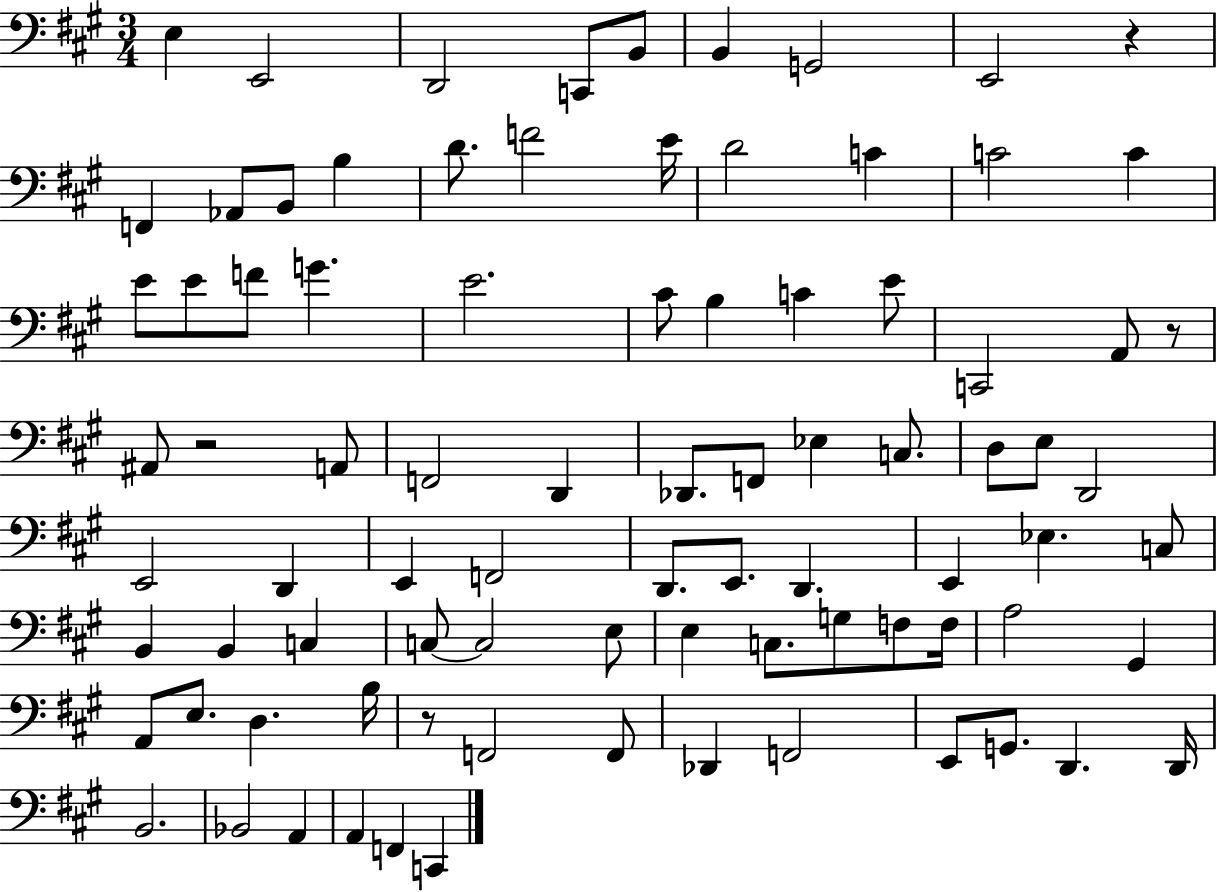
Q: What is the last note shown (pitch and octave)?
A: C2